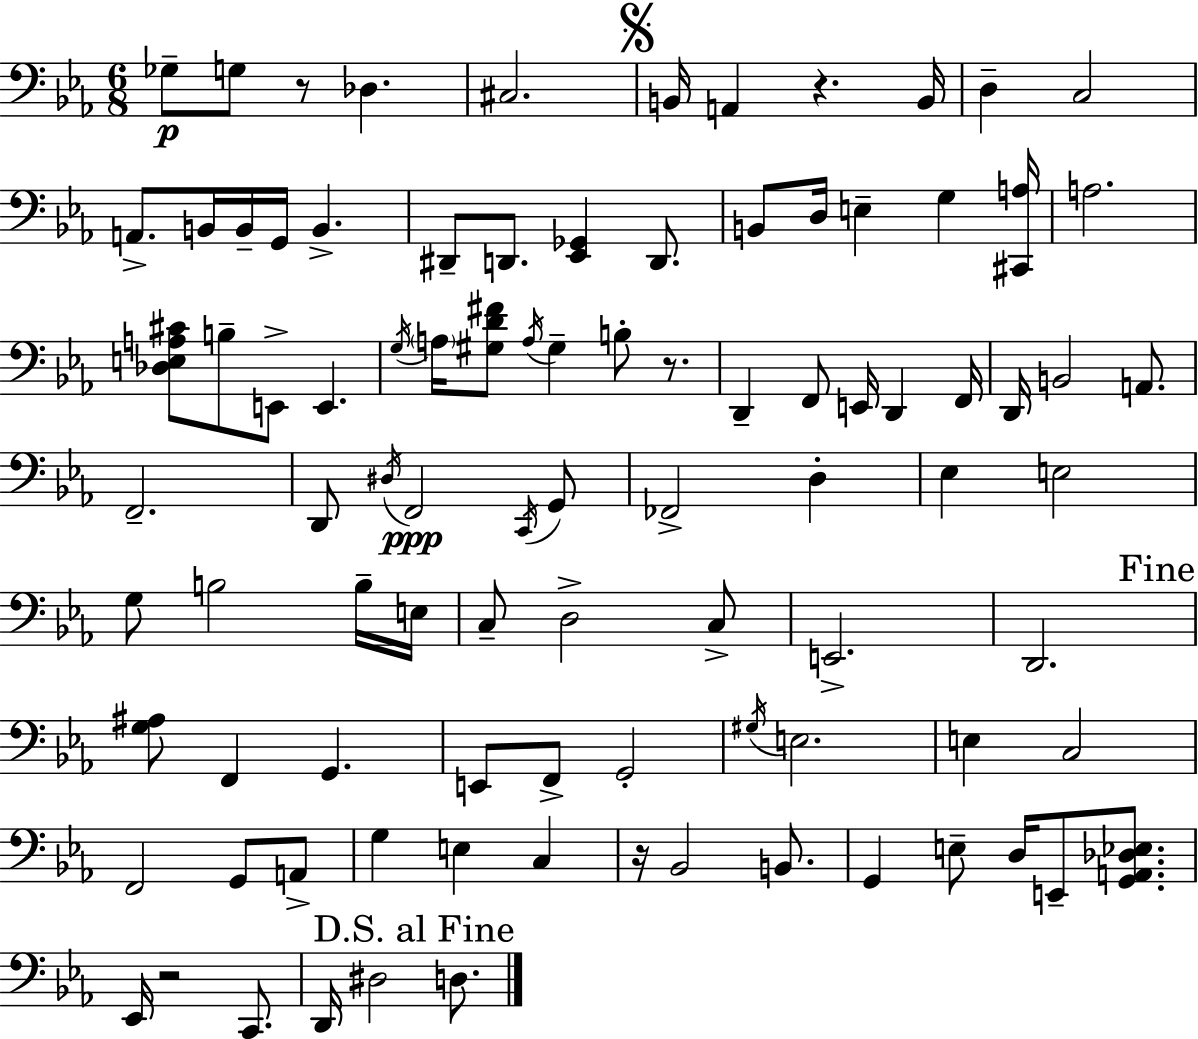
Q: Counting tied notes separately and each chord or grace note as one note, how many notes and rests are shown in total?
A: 94